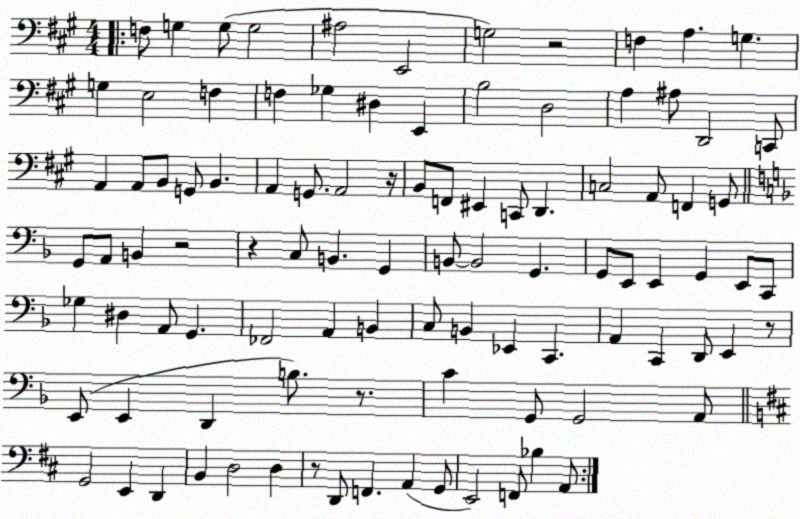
X:1
T:
M:4/4
L:1/8
K:A clef=bass
|: =F, =G,2 (=G, =G,4 | ^A,4 E,,4 | =G,4) z4 | =F,2 A,3 =G,3 |
=G,2 E,4 =F,2 | =F,2 _G,2 ^D,2 E,,2 | B,4 D,4 | A,2 ^A, D,,4 =C,, |
A,,2 A,, B,, =G,, B,,3 | A,,2 =G,,3/2 A,,4 z/2 | B,, =F,, ^E,,2 =C,, D,,3 | =C,4 A,, =F,,2 =G,, ||
K:Dm clef=bass
G,, A,, =B,,2 z4 | z2 C, =B,,3 G,,2 | =B,,- =B,,4 G,,3 | G,, E,, E,,2 G,,2 E,, C,, |
_G,2 ^D,2 A,, =G,,3 | _F,,4 A,,2 =B,,2 | C, =B,,2 _E,,2 C,,3 | A,,2 C,,2 D,, E,,2 z |
(E,, E,,2 D,,2 =B,3/2) z3/2 | C2 G,, G,,4 A,, ||
K:D clef=bass
G,,4 E,,2 D,,2 | B,,2 D,4 D,2 | z D,, =F,,3 (A,,2 G,, | E,,4) =F,, _B,2 A,, :|